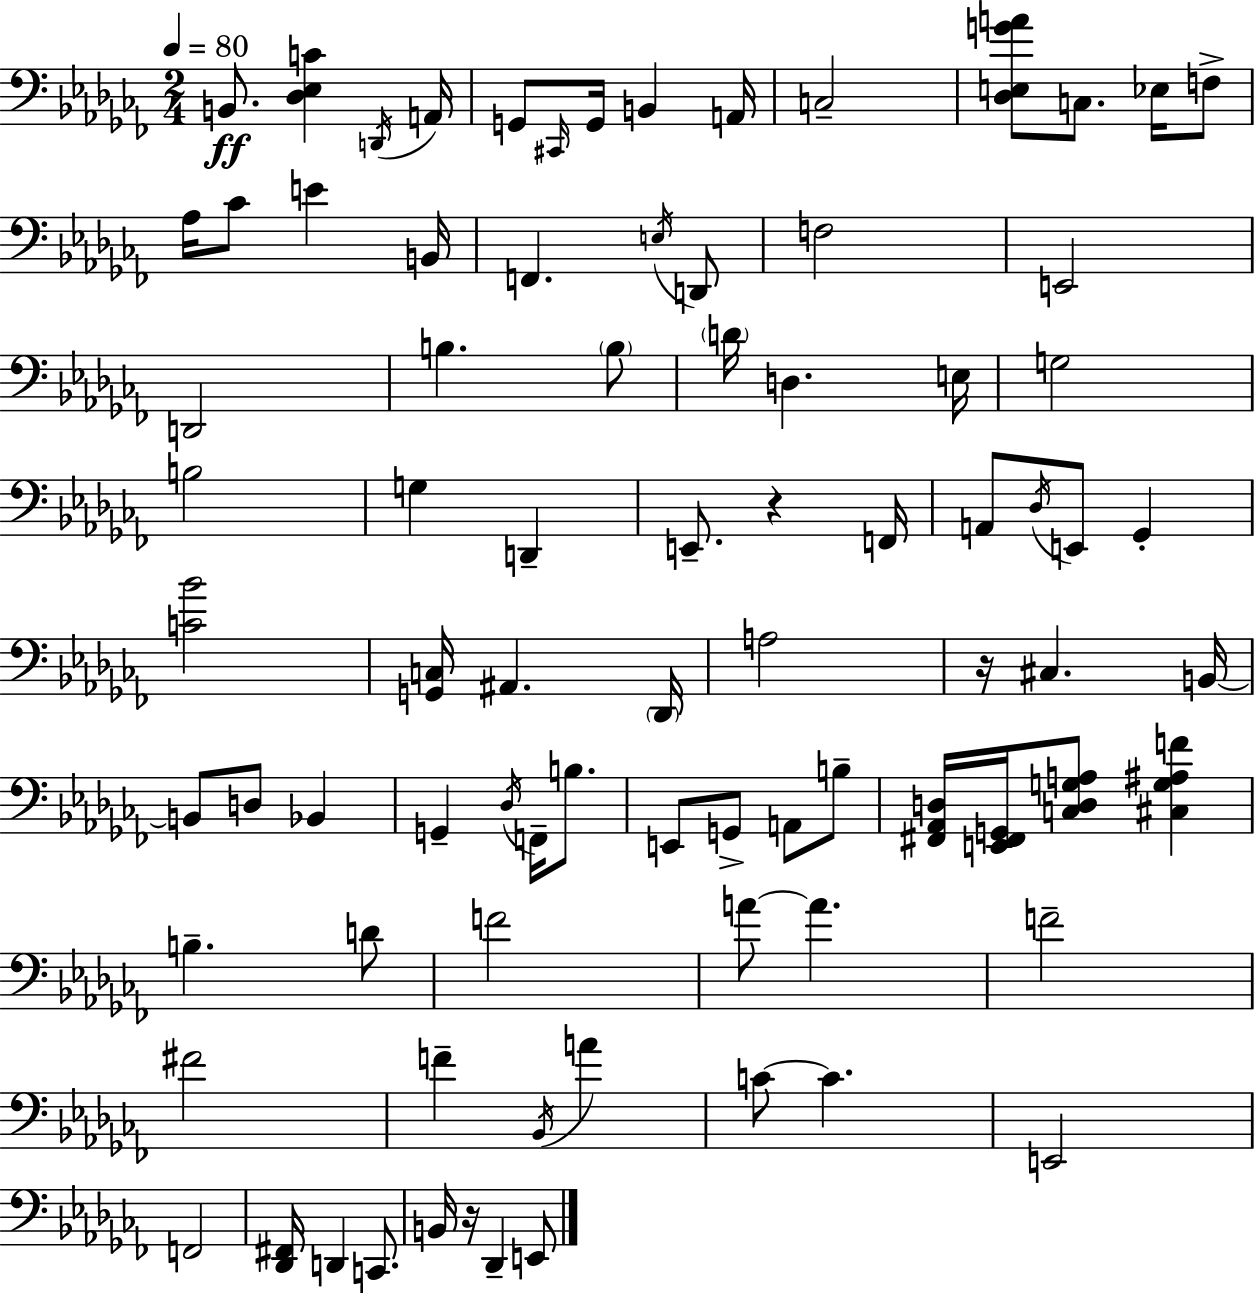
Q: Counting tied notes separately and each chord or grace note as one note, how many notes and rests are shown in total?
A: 84